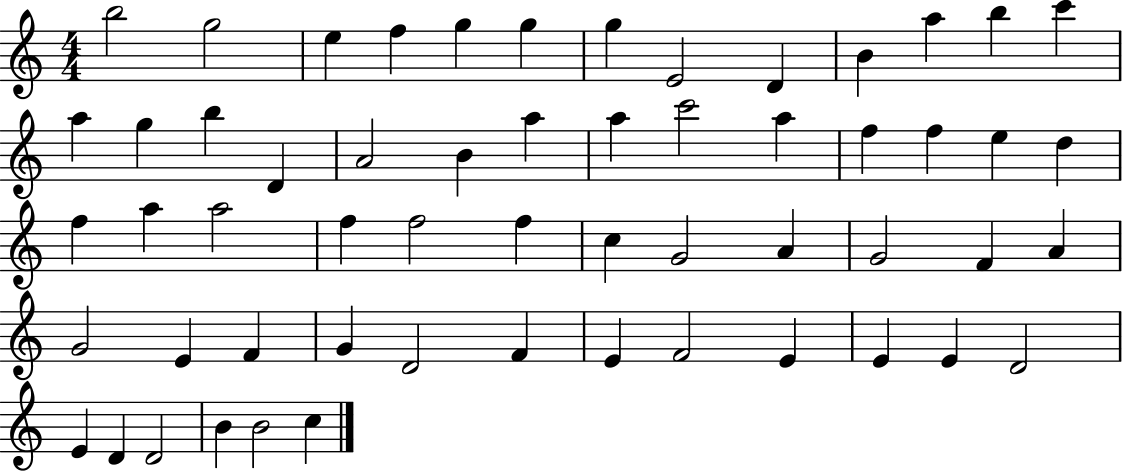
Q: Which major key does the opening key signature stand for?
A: C major